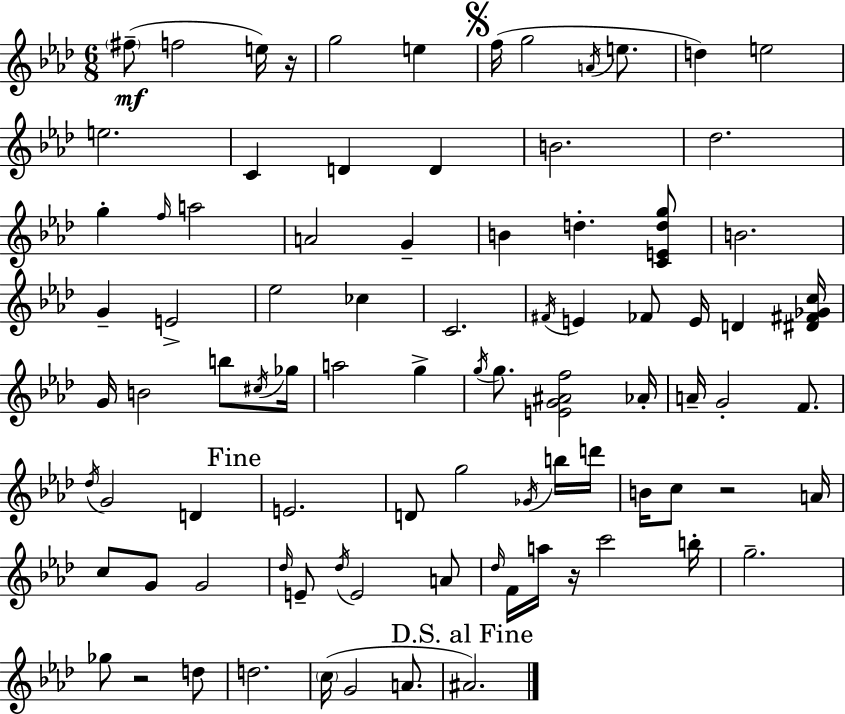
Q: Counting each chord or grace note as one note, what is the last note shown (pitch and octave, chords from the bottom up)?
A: A#4